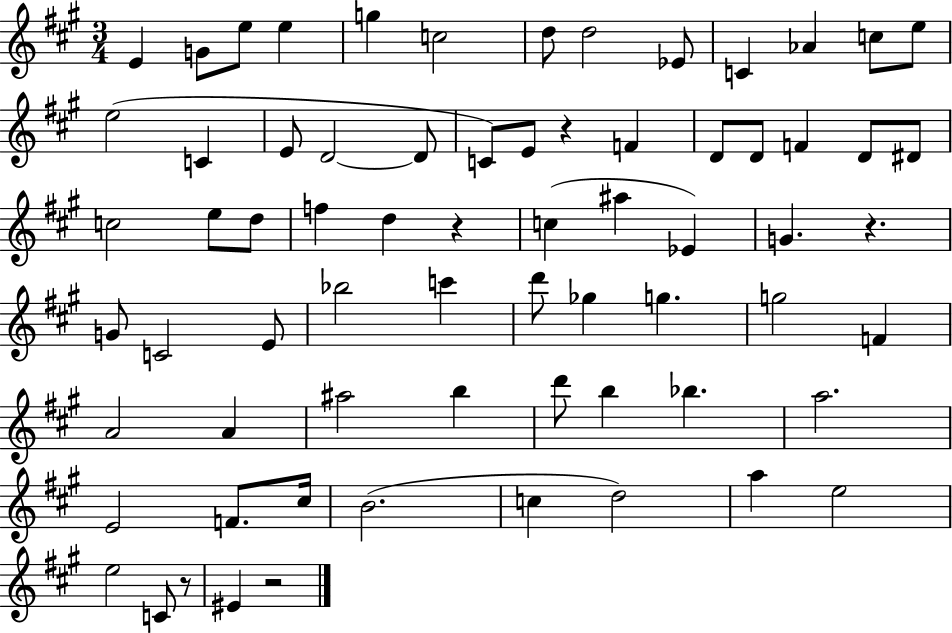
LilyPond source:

{
  \clef treble
  \numericTimeSignature
  \time 3/4
  \key a \major
  e'4 g'8 e''8 e''4 | g''4 c''2 | d''8 d''2 ees'8 | c'4 aes'4 c''8 e''8 | \break e''2( c'4 | e'8 d'2~ d'8 | c'8) e'8 r4 f'4 | d'8 d'8 f'4 d'8 dis'8 | \break c''2 e''8 d''8 | f''4 d''4 r4 | c''4( ais''4 ees'4) | g'4. r4. | \break g'8 c'2 e'8 | bes''2 c'''4 | d'''8 ges''4 g''4. | g''2 f'4 | \break a'2 a'4 | ais''2 b''4 | d'''8 b''4 bes''4. | a''2. | \break e'2 f'8. cis''16 | b'2.( | c''4 d''2) | a''4 e''2 | \break e''2 c'8 r8 | eis'4 r2 | \bar "|."
}